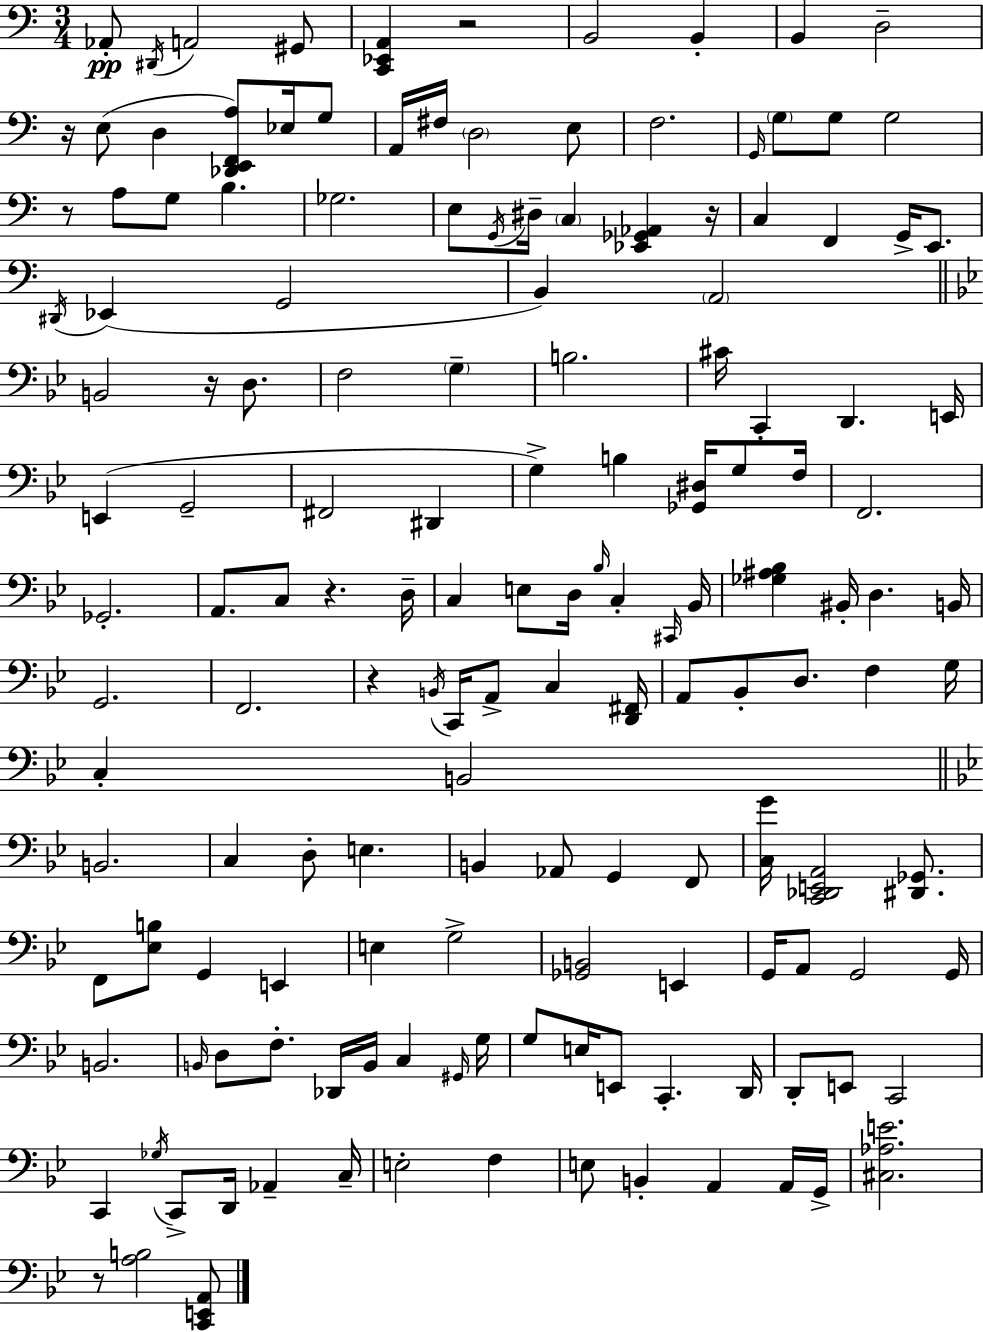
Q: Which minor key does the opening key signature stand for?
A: A minor